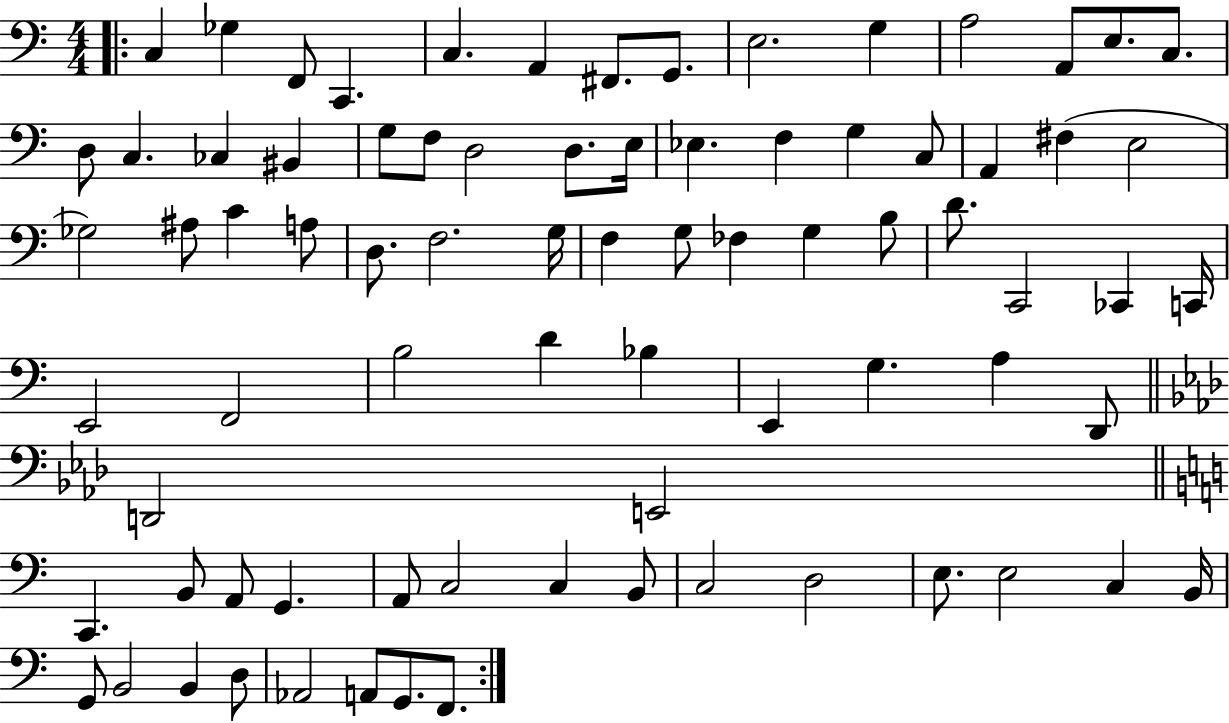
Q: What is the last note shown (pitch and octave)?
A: F2